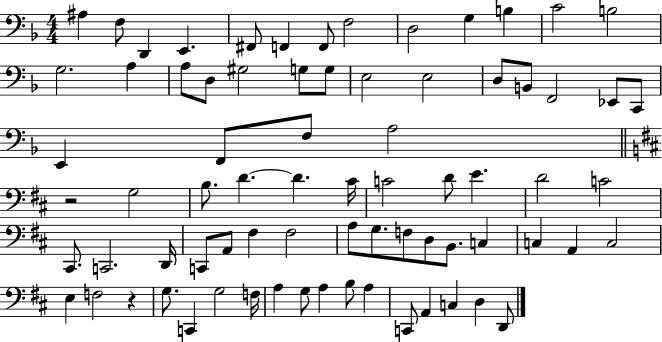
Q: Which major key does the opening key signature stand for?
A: F major